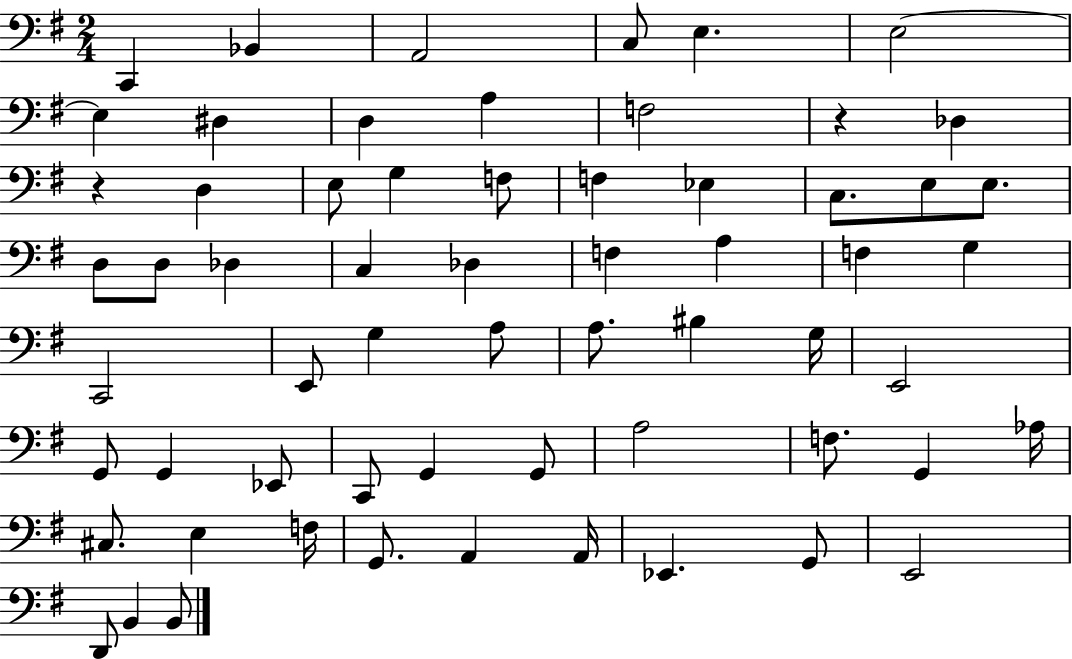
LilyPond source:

{
  \clef bass
  \numericTimeSignature
  \time 2/4
  \key g \major
  c,4 bes,4 | a,2 | c8 e4. | e2~ | \break e4 dis4 | d4 a4 | f2 | r4 des4 | \break r4 d4 | e8 g4 f8 | f4 ees4 | c8. e8 e8. | \break d8 d8 des4 | c4 des4 | f4 a4 | f4 g4 | \break c,2 | e,8 g4 a8 | a8. bis4 g16 | e,2 | \break g,8 g,4 ees,8 | c,8 g,4 g,8 | a2 | f8. g,4 aes16 | \break cis8. e4 f16 | g,8. a,4 a,16 | ees,4. g,8 | e,2 | \break d,8 b,4 b,8 | \bar "|."
}